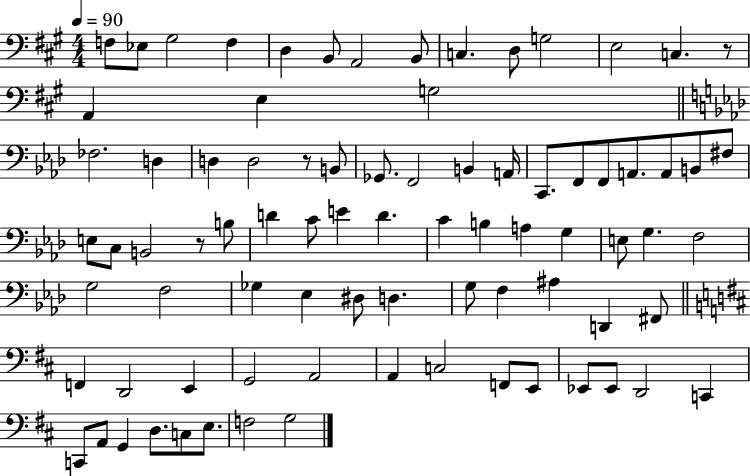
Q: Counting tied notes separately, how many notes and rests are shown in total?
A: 82